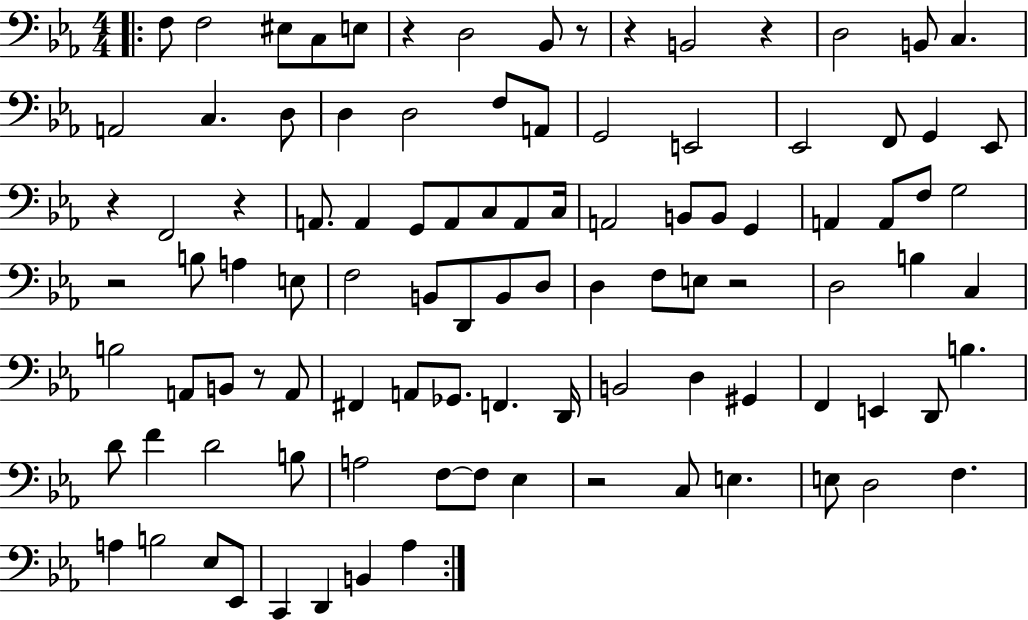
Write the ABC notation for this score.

X:1
T:
M:4/4
L:1/8
K:Eb clef=bass
|: F, F,4 ^E, C, =E, | z2 D,4 B,, z | z2 =B,,4 z2 | D,4 =B,, C,3 |
=A,,4 C,3 D, | D,2 D,4 F, =A,, | G,,4 =E,,4 | E,,4 F,, G,,2 E,, |
z2 F,,4 z2 | =A,,3/2 =A,,2 G,, =A,, C, =A,, C,/2 | =A,,4 =B,, =B,, G,,2 | =A,,2 =A,, F, G,4 |
z4 =B, =A,2 =E, | F,4 =B,, D,, =B,, D, | D,2 F, =E, z4 | D,4 =B,2 C,2 |
=B,4 =A,, =B,, z =A,, | ^F,,2 =A,, _G,,3/2 =F,,3 D,,/2 | =B,,4 D,2 ^G,,2 | F,,2 =E,,2 D,, =B,3 |
D F2 D4 =B, | =A,4 F,- F, E,2 | z4 C, =E,3 | =E, D,4 F,3 |
=A,2 =B,4 E, E,, | C,,2 D,,2 =B,,2 A,2 :|